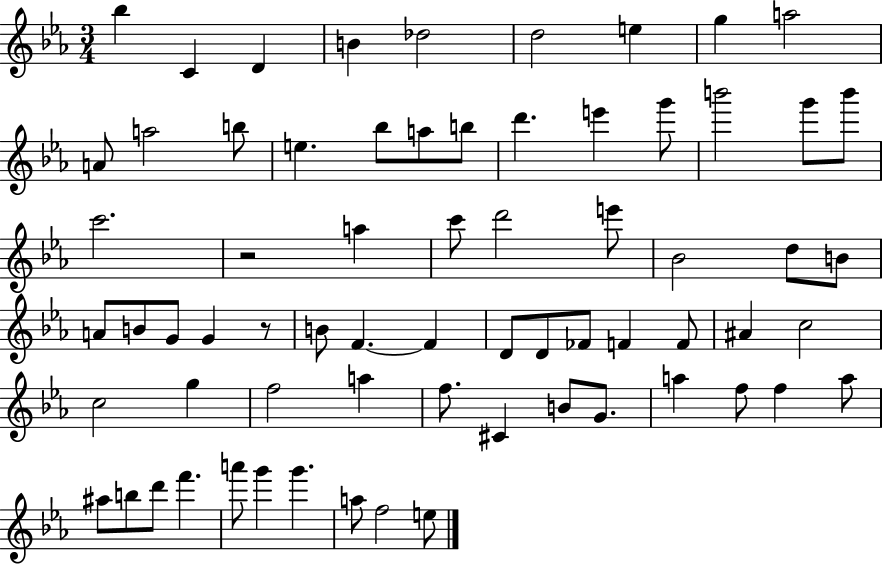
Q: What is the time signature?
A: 3/4